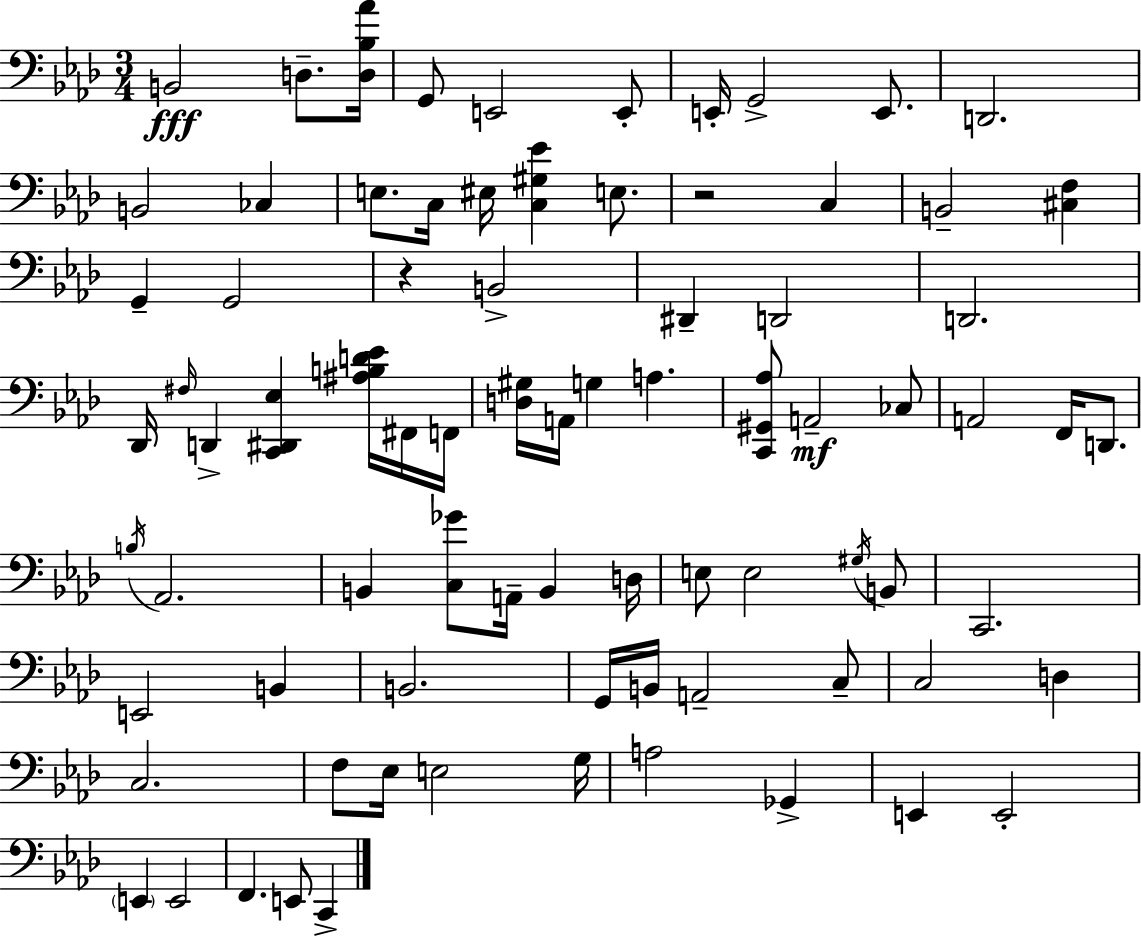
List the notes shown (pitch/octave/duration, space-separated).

B2/h D3/e. [D3,Bb3,Ab4]/s G2/e E2/h E2/e E2/s G2/h E2/e. D2/h. B2/h Cb3/q E3/e. C3/s E#3/s [C3,G#3,Eb4]/q E3/e. R/h C3/q B2/h [C#3,F3]/q G2/q G2/h R/q B2/h D#2/q D2/h D2/h. Db2/s {F#3/s} D2/q [C2,D#2,Eb3]/q [A#3,B3,D4,Eb4]/s F#2/s F2/s [D3,G#3]/s A2/s G3/q A3/q. [C2,G#2,Ab3]/e A2/h Cb3/e A2/h F2/s D2/e. {B3/s} Ab2/h. B2/q [C3,Gb4]/e A2/s B2/q D3/s E3/e E3/h {G#3/s} B2/e C2/h. E2/h B2/q B2/h. G2/s B2/s A2/h C3/e C3/h D3/q C3/h. F3/e Eb3/s E3/h G3/s A3/h Gb2/q E2/q E2/h E2/q E2/h F2/q. E2/e C2/q